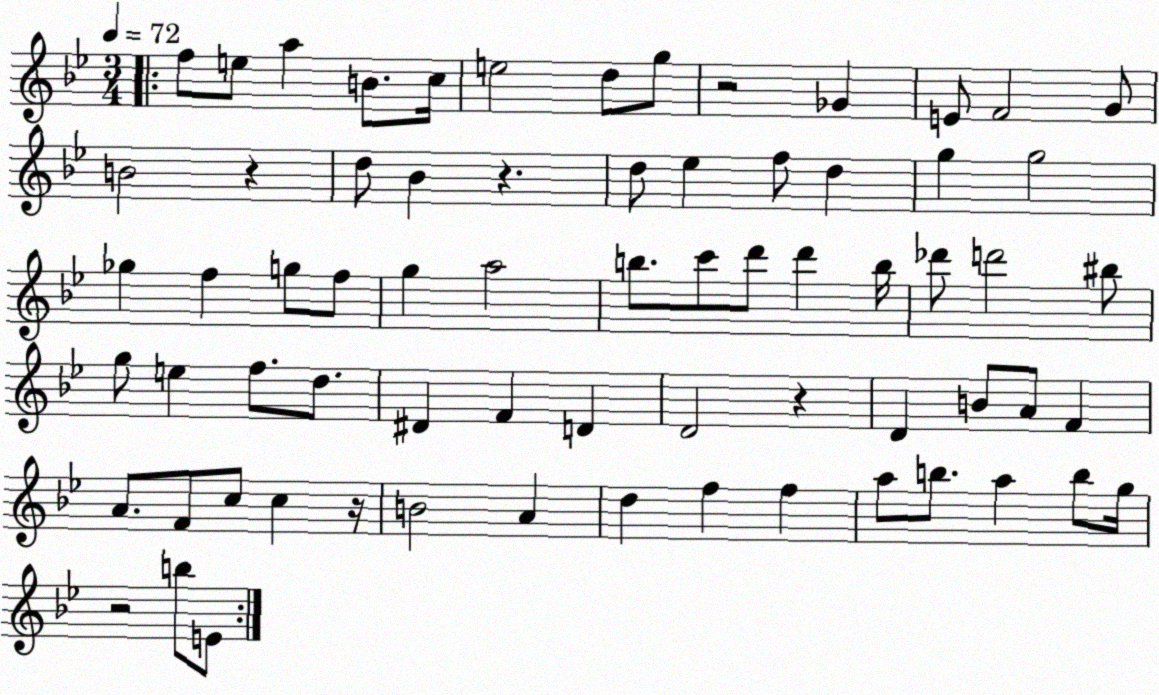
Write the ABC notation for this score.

X:1
T:
M:3/4
L:1/8
Q:1/4=72
K:Bb
|: f =e a2 =B3/2 c/2 | =e4 d g | z4 _G2 | =E F4 G |
=B4 z2 | d B2 z3 | d e2 f d2 | g2 g4 |
_g2 f2 =g f | g2 a4 | =b3/2 c' d' d'2 =b/2 | _d' =d'4 ^b |
g =e2 f3/2 d3/2 | ^D2 F2 =D2 | D4 z2 | D2 =B A F2 |
A3/2 F c c2 z/2 | =B4 A2 | d2 f2 f2 | a =b3/2 a2 =b g/2 |
z4 =b =E :|